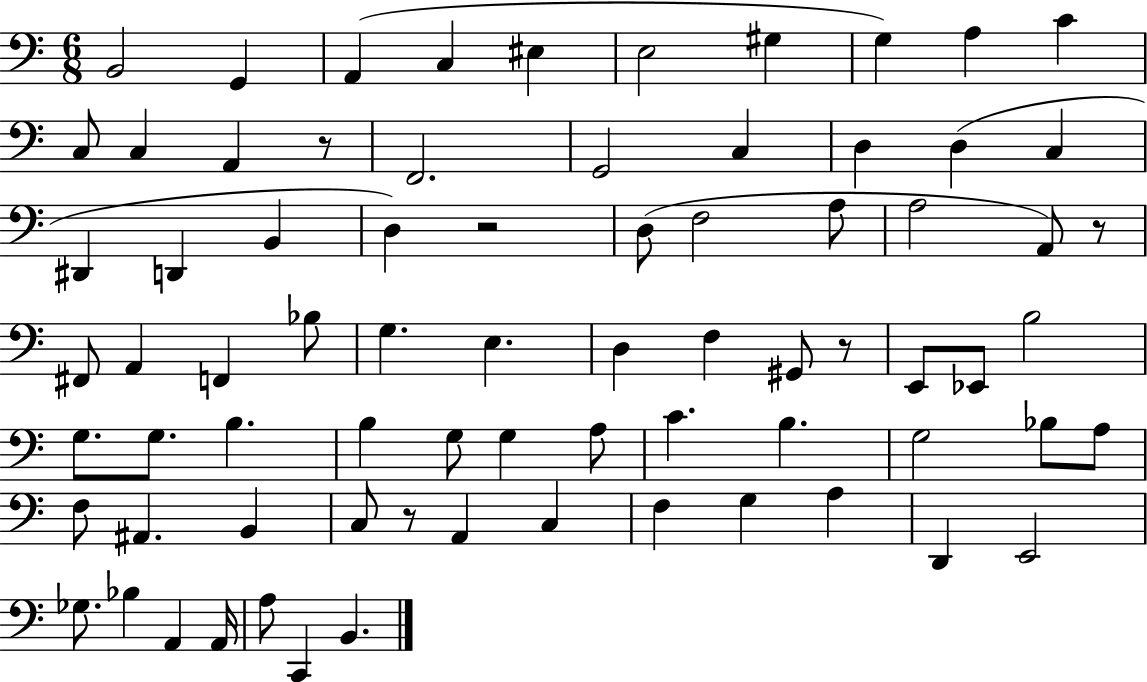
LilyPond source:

{
  \clef bass
  \numericTimeSignature
  \time 6/8
  \key c \major
  b,2 g,4 | a,4( c4 eis4 | e2 gis4 | g4) a4 c'4 | \break c8 c4 a,4 r8 | f,2. | g,2 c4 | d4 d4( c4 | \break dis,4 d,4 b,4 | d4) r2 | d8( f2 a8 | a2 a,8) r8 | \break fis,8 a,4 f,4 bes8 | g4. e4. | d4 f4 gis,8 r8 | e,8 ees,8 b2 | \break g8. g8. b4. | b4 g8 g4 a8 | c'4. b4. | g2 bes8 a8 | \break f8 ais,4. b,4 | c8 r8 a,4 c4 | f4 g4 a4 | d,4 e,2 | \break ges8. bes4 a,4 a,16 | a8 c,4 b,4. | \bar "|."
}